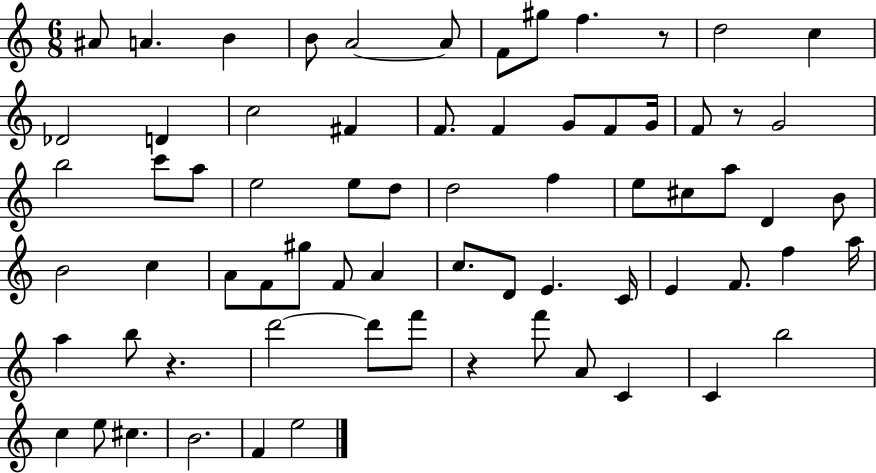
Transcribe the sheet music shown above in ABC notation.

X:1
T:
M:6/8
L:1/8
K:C
^A =A3 B2 | B A4- A | F ^g f3 z | d4 c2 |
_D4 =D2 | c4 ^F2 | F3/2 F2 G F G/2 | F z G4 |
b4 c' a | e4 e d | d4 f2 | e ^c a D2 B |
B4 c2 | A F ^g F A2 | c3/2 D E3 C/2 | E2 F3/2 f2 a/2 |
a2 b z3 | d'4- d' f' | z2 f' A C2 | C2 b4 |
c2 e ^c3 | B6 | F2 e4 |]